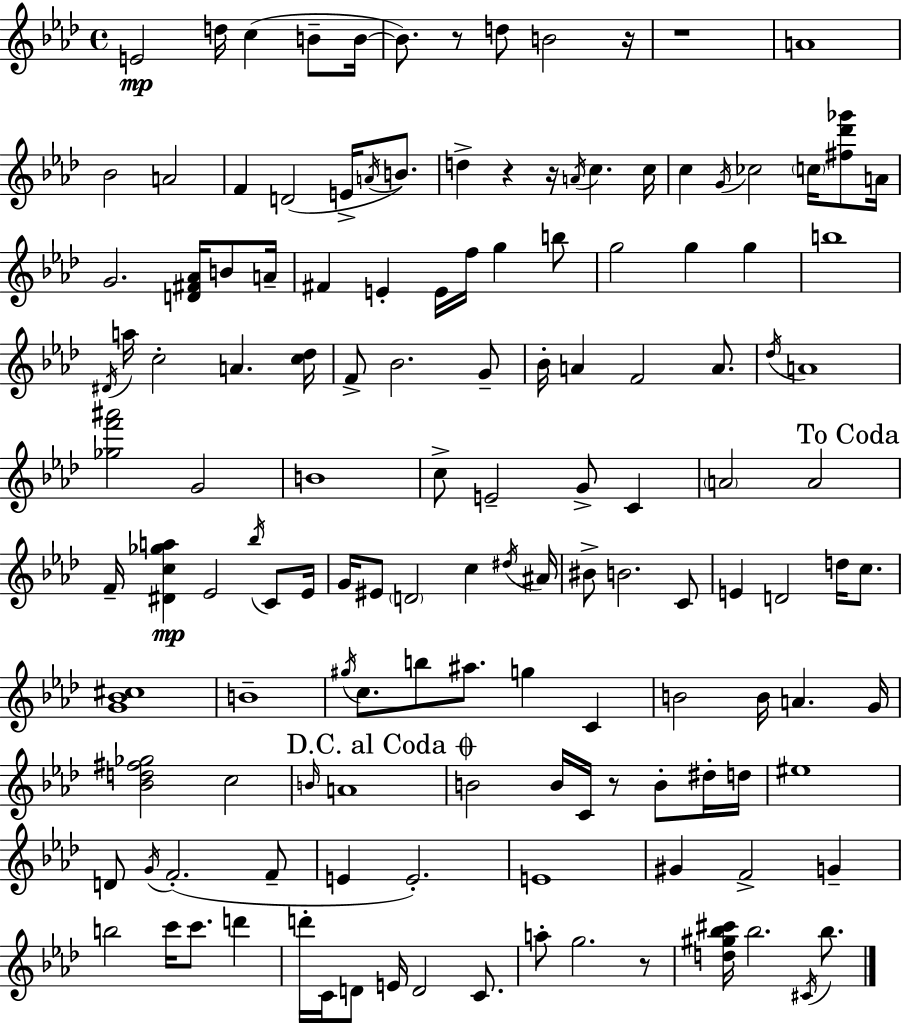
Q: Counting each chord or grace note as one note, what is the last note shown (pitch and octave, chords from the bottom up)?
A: Bb5